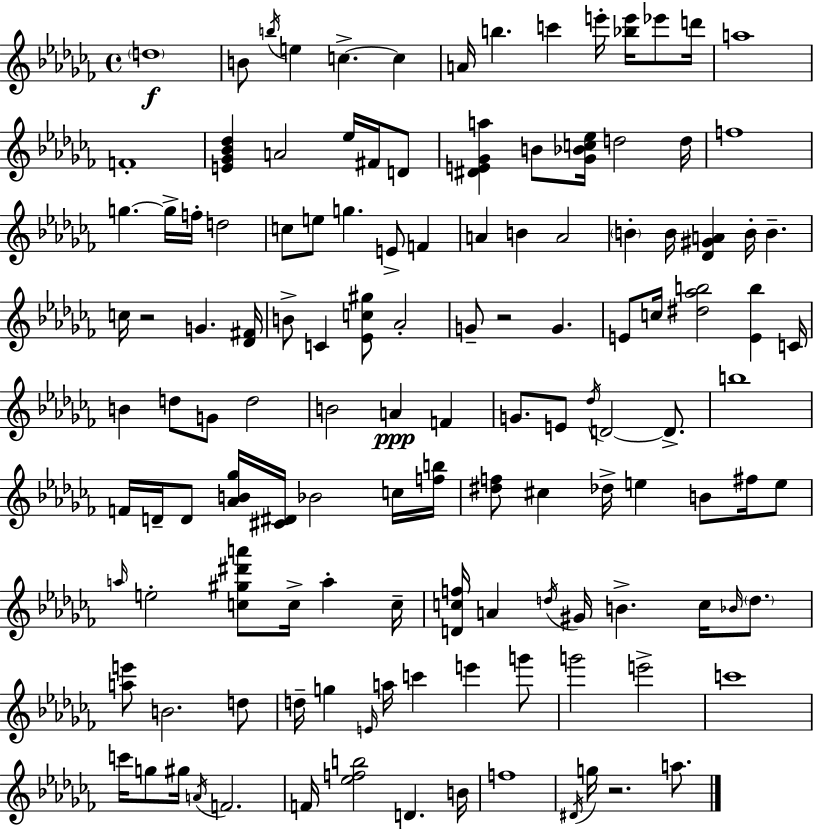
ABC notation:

X:1
T:
M:C
L:1/8
K:Abm
!f!=d8 | =B {/=b/2} =e2 !accent!=c3- =c2 | =A/2 =b3 =c'2 .=e'/2 [_b=e']/2 _e' =d'/2 | =a8 |
.=F8 | [=EGBd]2 =A4 _e/2 ^F/2 =D | [^D=EG=a]2 =B [G_B=c_e]/2 =d4 =d/2 | =f8 |
=g3- !accent!=g/2 .=f/2 =d4 | =c =e =g3 !accent!=E =F2 | =A2 =B2 =A4 | .=B2 =B/2 [D^G=A]2 .=B/2 !tenuto!=B3 |
=c/2 z4 =G3 [D^F]/2 | !accent!=B =C2 [E=c^g] .A4 | !tenuto!=G z4 =G3 | =E =c/2 [^da=b]4 [=E=b]2 =C/2 |
=B2 =d =G =d4 | =B4 !ppp!=A2 =F2 | =G3/2 =E {/d/2} =D4- !accent!=D3/2 | =b8 |
=F/2 !tenuto!=D/2 =D [A=Bg]/2 [^C^D]/2 _B4 =c/2 [=f=b]/2 | [^d=f] ^c2 !accent!_d/2 =e2 =B ^f/2 =e | {=a/2} .=e4 [=c^g^d'=a'] !accent!=c/2 .=a2 !tenuto!=c/2 | [=D=c=f]/2 =A2 {/=d/2} ^G/2 !accent!=B3 =c/2 {_B/2} =d3/2 |
[=a=e'] =B6 =d | !tenuto!=d/2 =g2 {=E/2} =a/2 =c'2 =e'2 =g' | =g'4 !accent!=e'4 | =c'8 |
=c'/2 =g ^g/2 {/=A/2} =F6 | =F/2 [e=f=b]4 =D3 =B/2 | =f8 | {/^D/2} =g/2 z6 =a3/2 |]